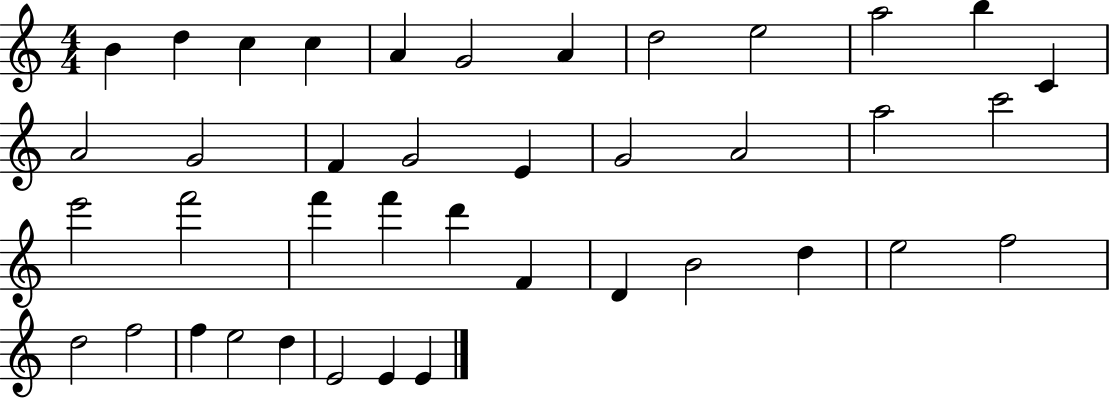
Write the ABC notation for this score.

X:1
T:
M:4/4
L:1/8
K:C
B2 d2 c2 c2 | A2 G4 A2 | d4 e4 | a4 b2 C2 |
A4 G4 | F2 G4 E2 | G4 A4 | a4 c'4 |
e'4 f'4 | f'2 f'2 d'2 F2 | D2 B4 d2 | e4 f4 |
d4 f4 | f2 e4 d2 | E4 E2 E2 |]